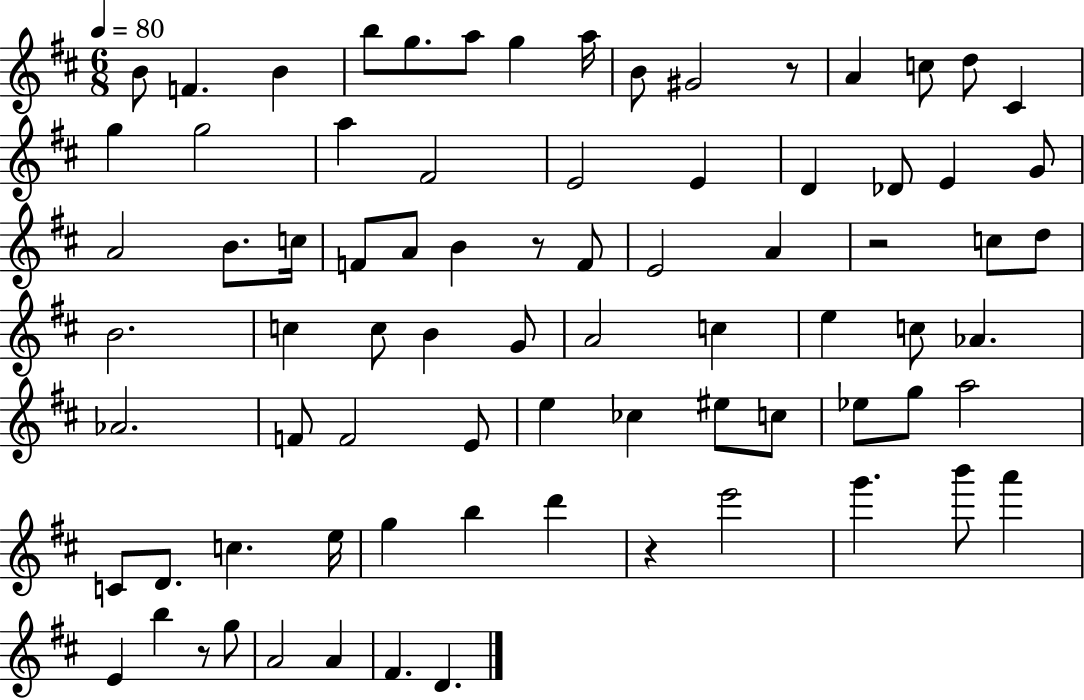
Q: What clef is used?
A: treble